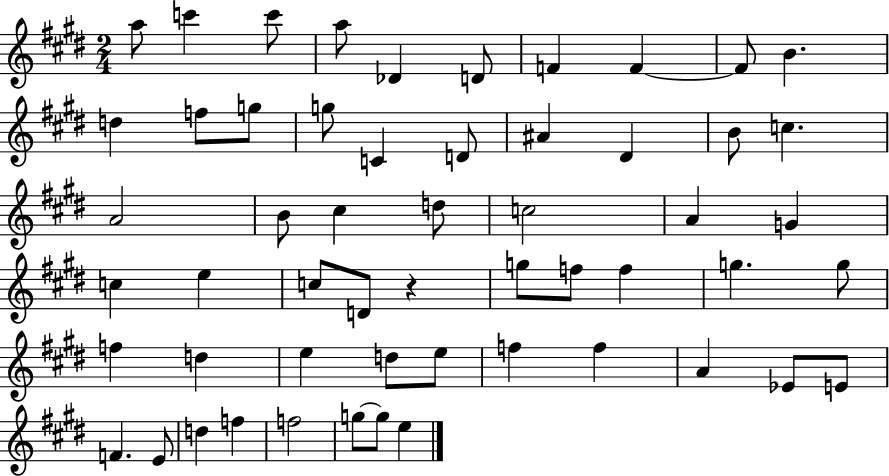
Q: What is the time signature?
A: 2/4